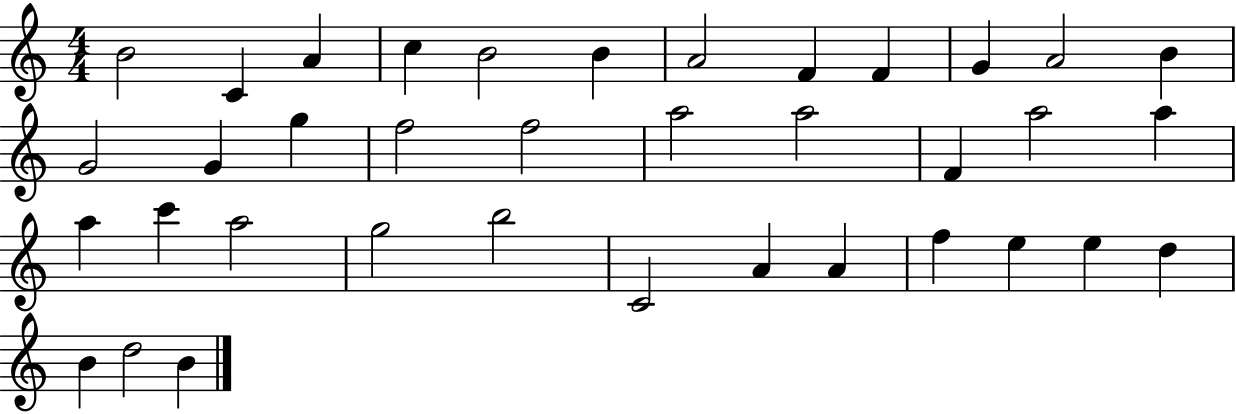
X:1
T:
M:4/4
L:1/8
K:C
B4 C2 A2 | c2 B4 B2 | A4 F2 F2 | G2 A4 B2 |
G4 G2 g2 | f4 f4 | a4 a4 | F2 a4 a2 |
a2 c'2 a4 | g4 b4 | C4 A2 A2 | f2 e2 e2 d2 |
B2 d4 B2 |]